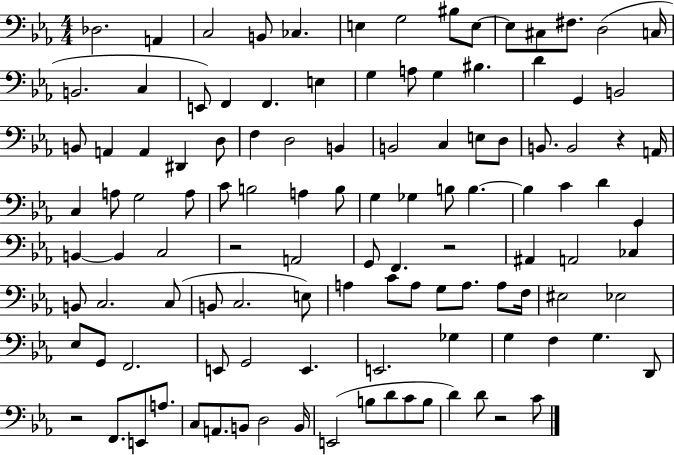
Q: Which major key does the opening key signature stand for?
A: Eb major